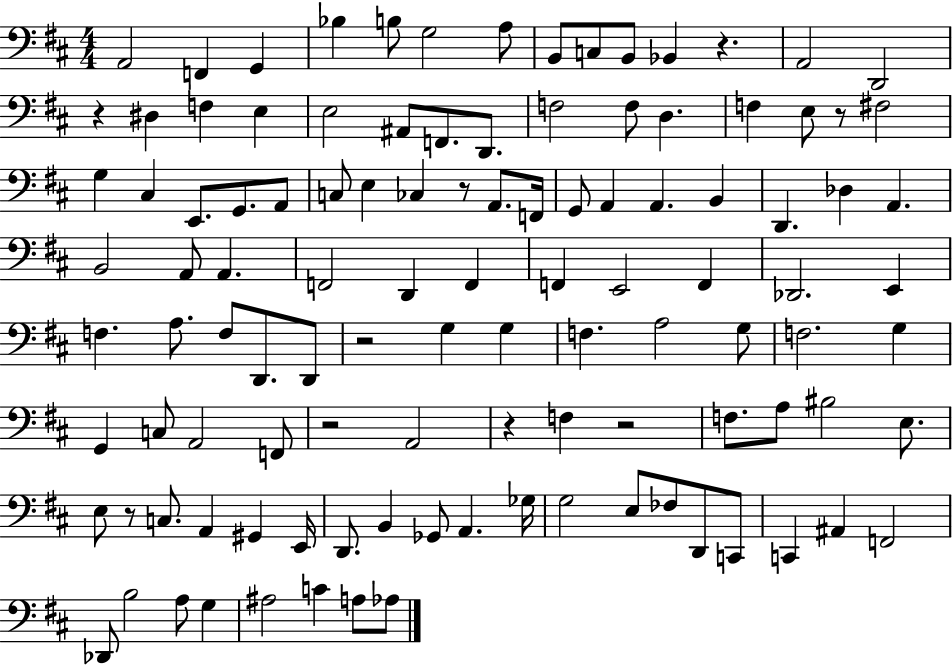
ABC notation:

X:1
T:
M:4/4
L:1/8
K:D clef=bass
A,,4 =F,,2 G,,2 | _B,2 =B, G,4 A, | B,, =C, B,, _B,,2 z3 | A,,4 D,,4 |
z2 ^D,2 =F,2 E,2 | E,4 ^A,, =F,,3/2 D,,3/2 | =F,4 =F, D,3 | =F,2 E, z ^F,4 |
G,2 C,2 E,,3/2 G,,3/2 A,, | =C, E,2 _C,2 z A,,3/2 =F,,/2 | G,, A,,2 A,,3 B,,2 | D,,3 _D,2 A,,3 |
B,,4 A,, A,,3 | =F,,4 D,,2 =F,,2 | =F,,2 E,,4 =F,,2 | _D,,6 E,,2 |
=F,3 A,3/2 =F, D,,3/2 D,, | z4 G,2 G,2 | =F,3 A,4 G, | =F,6 G,2 |
G,,2 =C, A,,4 =F,, | z4 A,,4 | z2 =F,2 z4 | =F,3/2 A, ^B,4 E,3/2 |
E, z =C,3/2 A,,2 ^G,,2 E,,/2 | D,,3/2 B,,2 _G,, A,,3 _G,/2 | G,4 E, _F, D,, =C,, | =C,,2 ^A,,2 =F,,4 |
_D,, B,4 A, G,2 | ^A,4 =C2 =A, _A, |]